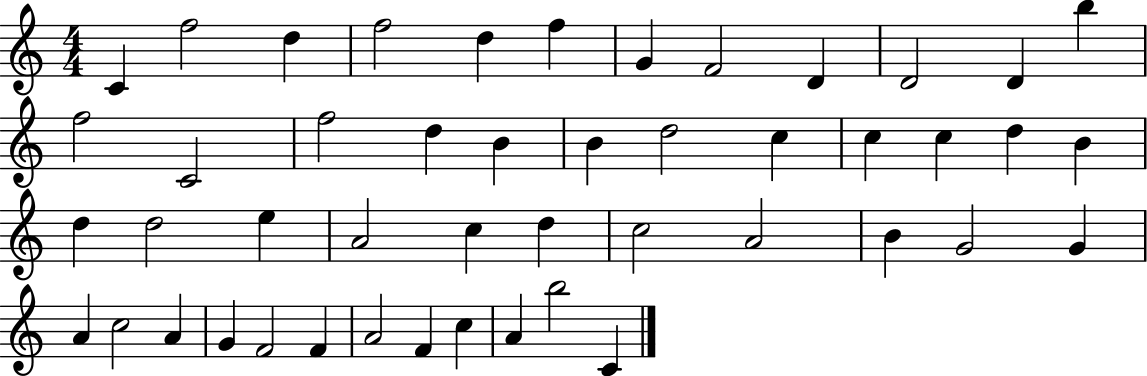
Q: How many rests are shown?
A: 0